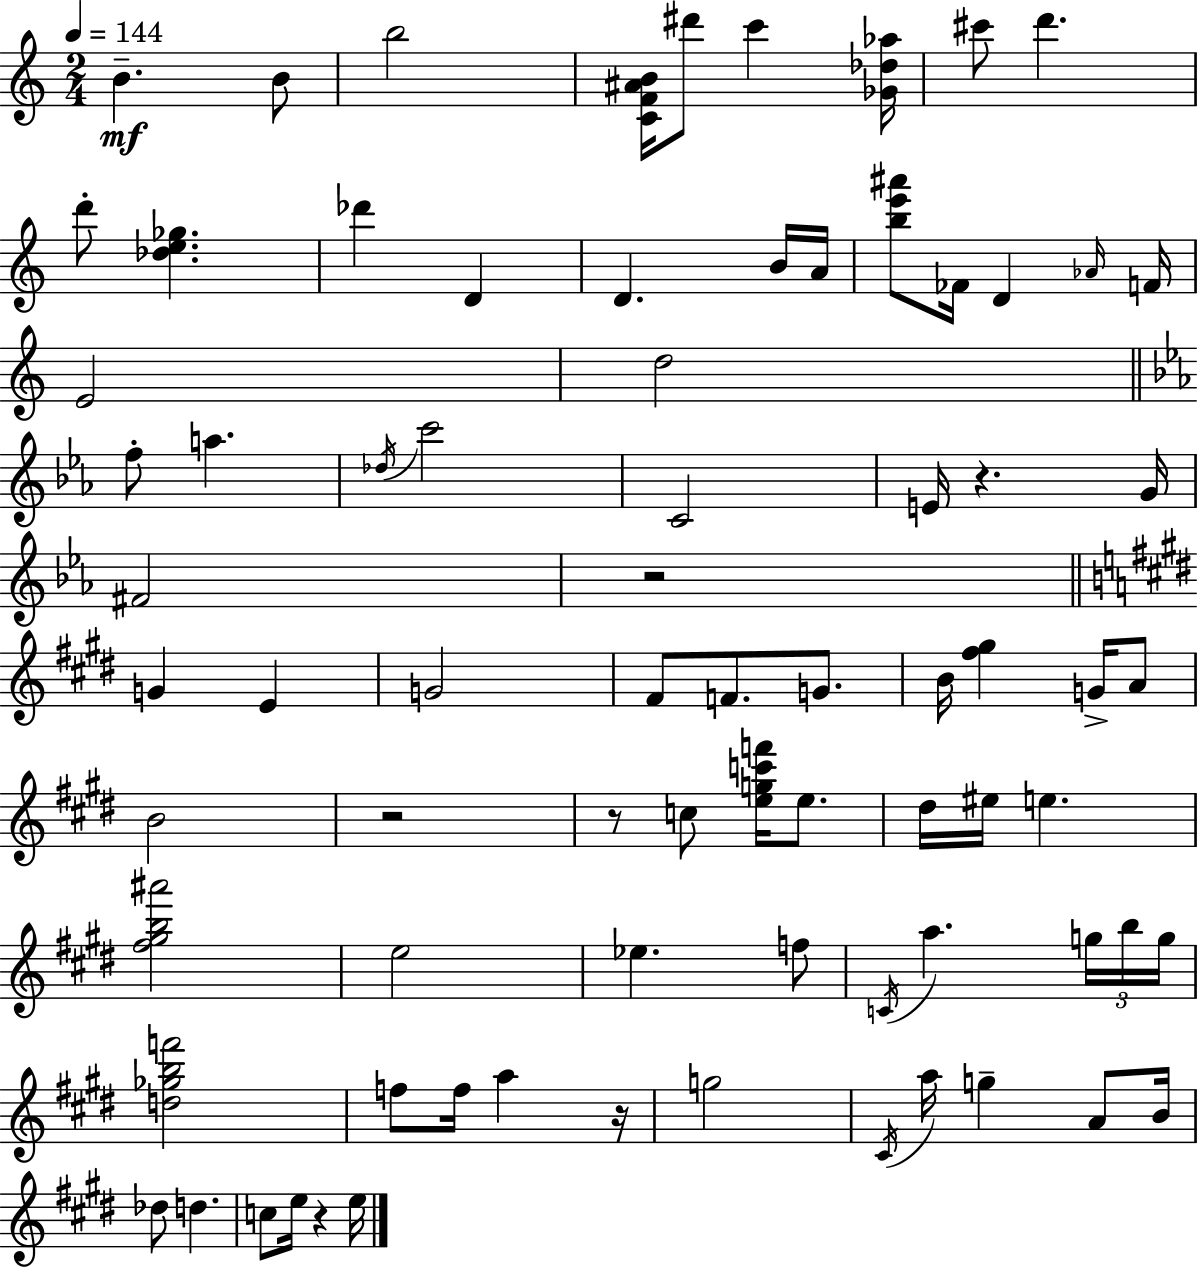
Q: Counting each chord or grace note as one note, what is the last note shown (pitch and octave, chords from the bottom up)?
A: E5